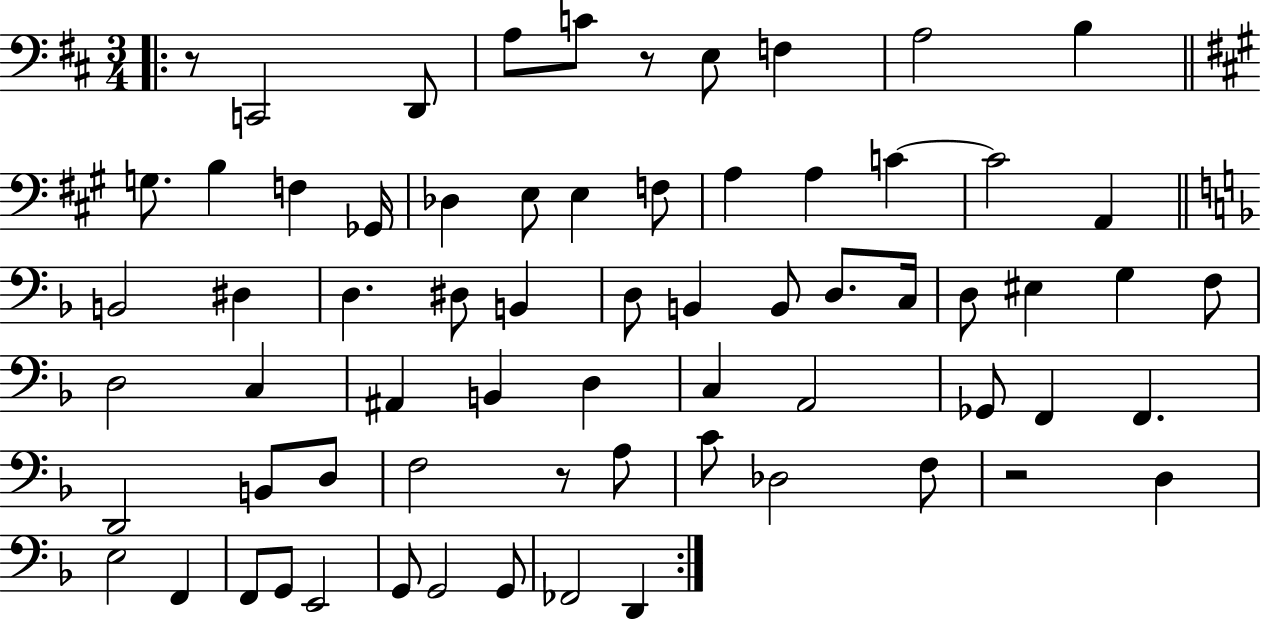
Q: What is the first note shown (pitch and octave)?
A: C2